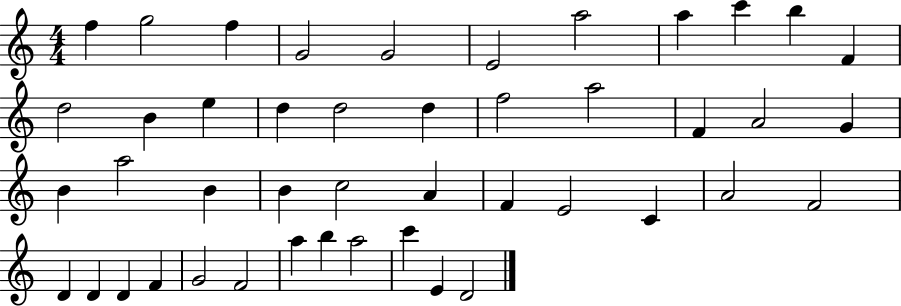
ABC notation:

X:1
T:
M:4/4
L:1/8
K:C
f2 g4 f2 | G4 G4 | E4 a4 | a2 c'2 b2 F2 |
d4 B2 e2 | d2 d4 d2 | f4 a4 | F2 A4 G2 |
B2 a4 B2 | B2 c4 A2 | F2 E4 C2 | A4 F4 |
D2 D2 D2 F2 | G4 F4 | a2 b2 a4 | c'2 E2 D4 |]